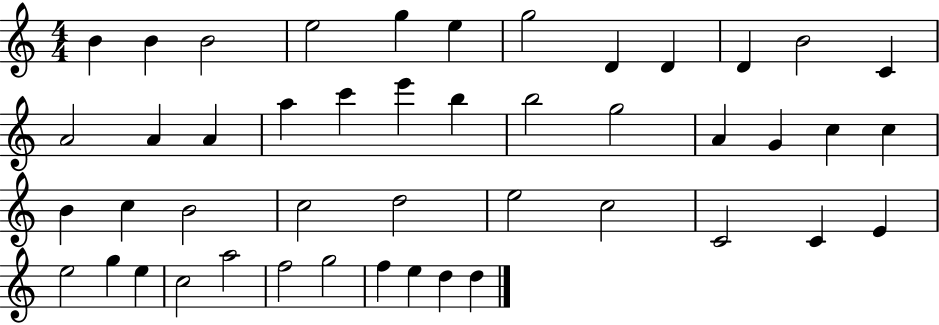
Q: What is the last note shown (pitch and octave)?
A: D5